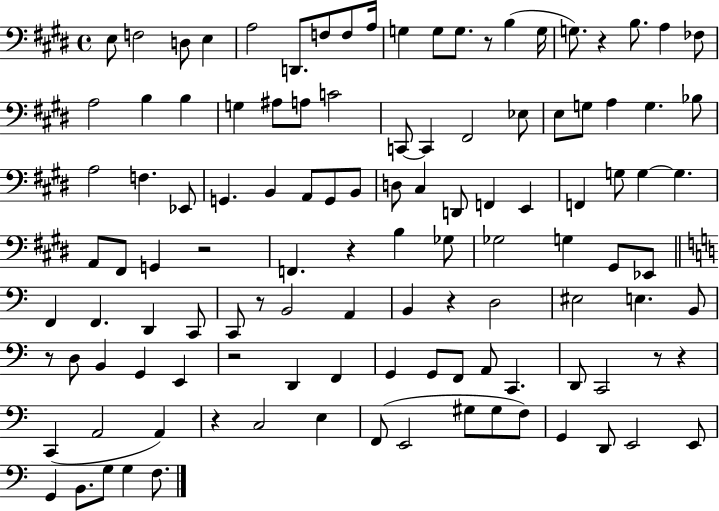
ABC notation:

X:1
T:
M:C
L:1/8
K:E clef=bass
E, =F,4 =D, E,2 | A,4 =D,,3/2 =F, =F, A,/2 | =G,2 =G, =G,3/2 z (B,2 =G,/2 | =G,3/2) z2 B,3/2 A,2 _F, |
A,4 B,2 B,2 | =G,2 ^A, =A, =C4 | =C,,- =C,,2 F,,4 _E, | E, =G, A,2 =G,3 _B, |
A,4 =F,3 _E,, | =G,,3 B,,2 A,, =G,, B,, | =D, C,2 =D,, =F,,2 E,,2 | =F,,2 =G, =G,2- =G,3 |
A,, F,, =G,,2 z4 | =F,,3 z2 B,2 _G, | _G,4 =G,2 ^G,, _E,, ||
K:C clef=bass
F,,2 F,,3 D,,2 C,, | C,, z B,,4 A,,2 | B,,2 z2 D,4 | ^E,4 =E,3 B,, |
z D, B,,2 G,,2 E,,2 | z4 D,,2 F,,2 | G,,2 G,, F,, A,, C,,3 | D,, C,,4 z z2 |
(C,,2 A,,4 A,,2) | z2 C,4 E,2 | (F,, E,,4 ^G, ^G, F,) | G,,2 D,, E,,4 E,, |
G,,2 B,,3/2 G, G,2 F,3/2 |]